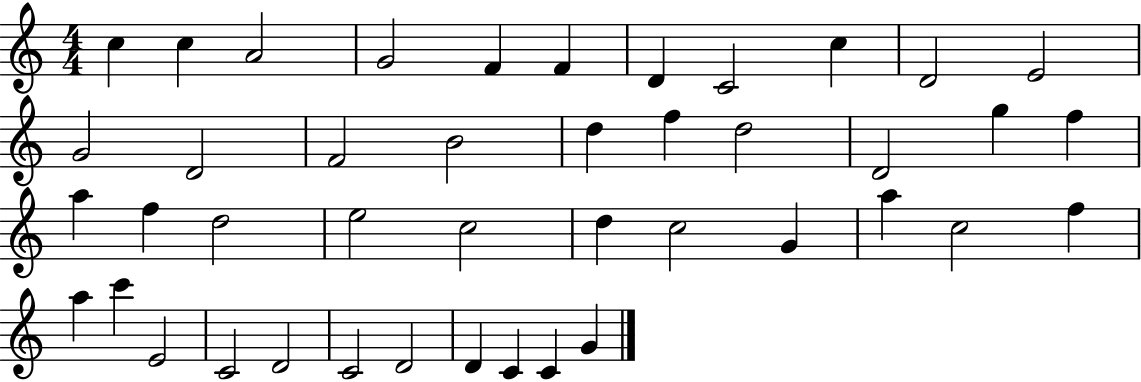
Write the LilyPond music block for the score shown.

{
  \clef treble
  \numericTimeSignature
  \time 4/4
  \key c \major
  c''4 c''4 a'2 | g'2 f'4 f'4 | d'4 c'2 c''4 | d'2 e'2 | \break g'2 d'2 | f'2 b'2 | d''4 f''4 d''2 | d'2 g''4 f''4 | \break a''4 f''4 d''2 | e''2 c''2 | d''4 c''2 g'4 | a''4 c''2 f''4 | \break a''4 c'''4 e'2 | c'2 d'2 | c'2 d'2 | d'4 c'4 c'4 g'4 | \break \bar "|."
}